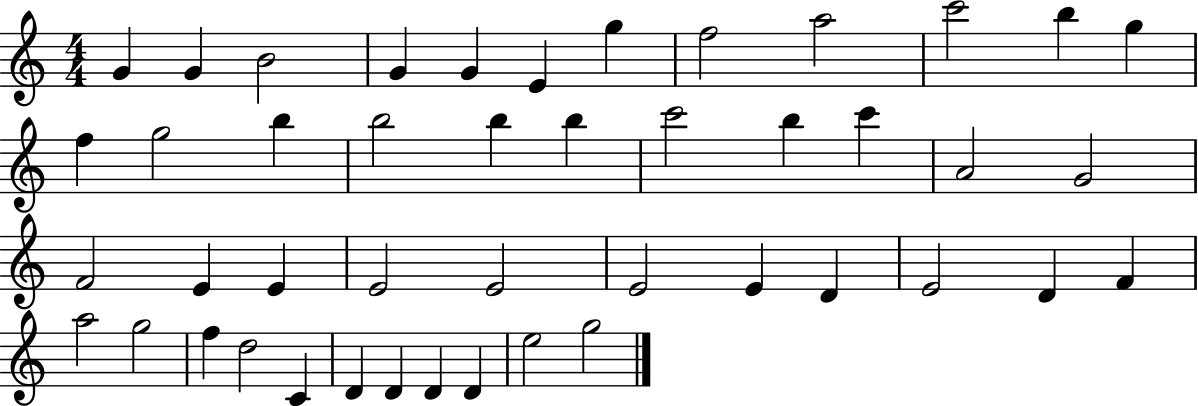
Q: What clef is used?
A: treble